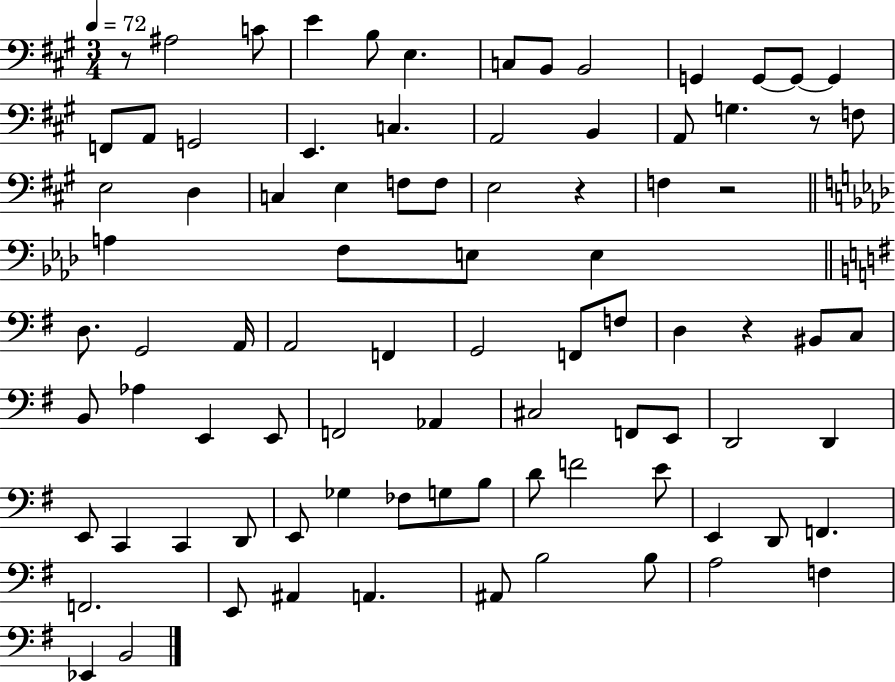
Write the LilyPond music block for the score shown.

{
  \clef bass
  \numericTimeSignature
  \time 3/4
  \key a \major
  \tempo 4 = 72
  r8 ais2 c'8 | e'4 b8 e4. | c8 b,8 b,2 | g,4 g,8~ g,8~ g,4 | \break f,8 a,8 g,2 | e,4. c4. | a,2 b,4 | a,8 g4. r8 f8 | \break e2 d4 | c4 e4 f8 f8 | e2 r4 | f4 r2 | \break \bar "||" \break \key f \minor a4 f8 e8 e4 | \bar "||" \break \key g \major d8. g,2 a,16 | a,2 f,4 | g,2 f,8 f8 | d4 r4 bis,8 c8 | \break b,8 aes4 e,4 e,8 | f,2 aes,4 | cis2 f,8 e,8 | d,2 d,4 | \break e,8 c,4 c,4 d,8 | e,8 ges4 fes8 g8 b8 | d'8 f'2 e'8 | e,4 d,8 f,4. | \break f,2. | e,8 ais,4 a,4. | ais,8 b2 b8 | a2 f4 | \break ees,4 b,2 | \bar "|."
}